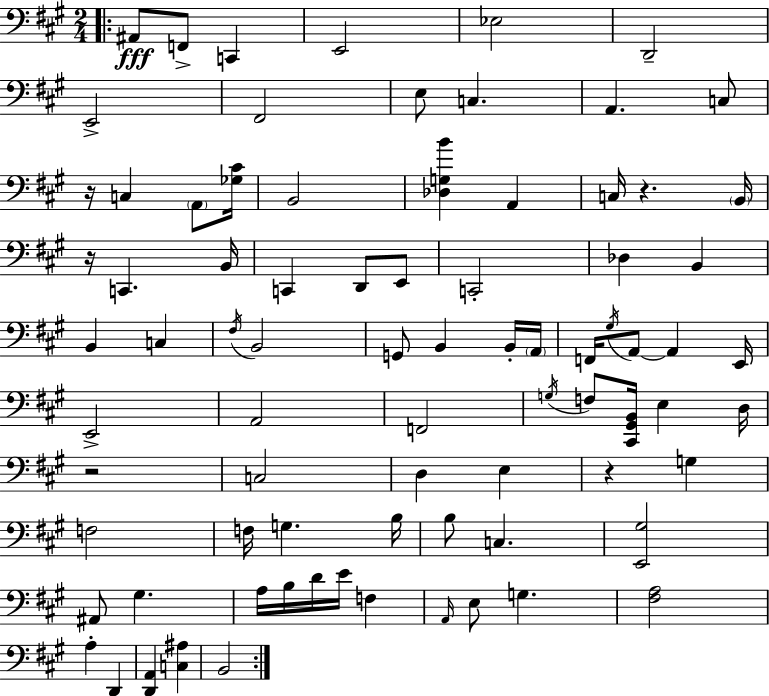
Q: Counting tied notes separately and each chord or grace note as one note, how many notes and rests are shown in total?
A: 81